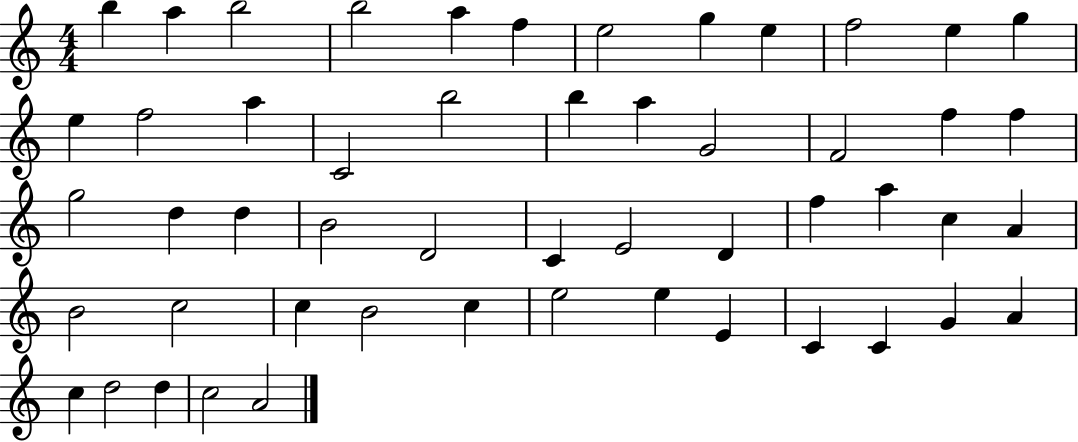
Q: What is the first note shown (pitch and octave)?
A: B5